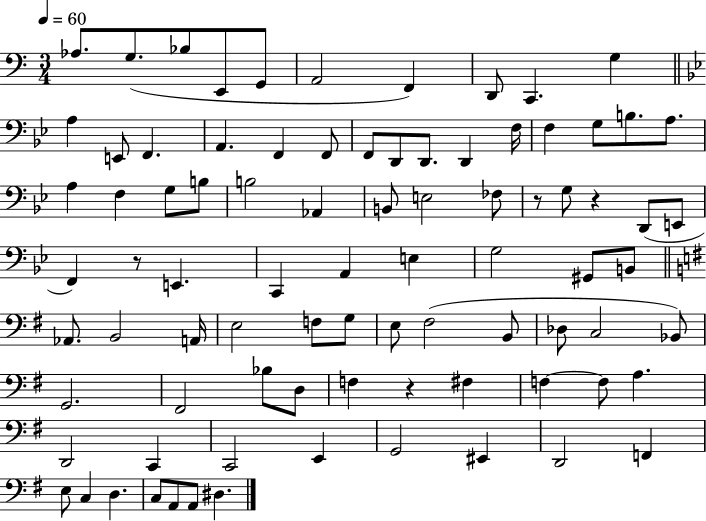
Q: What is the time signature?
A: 3/4